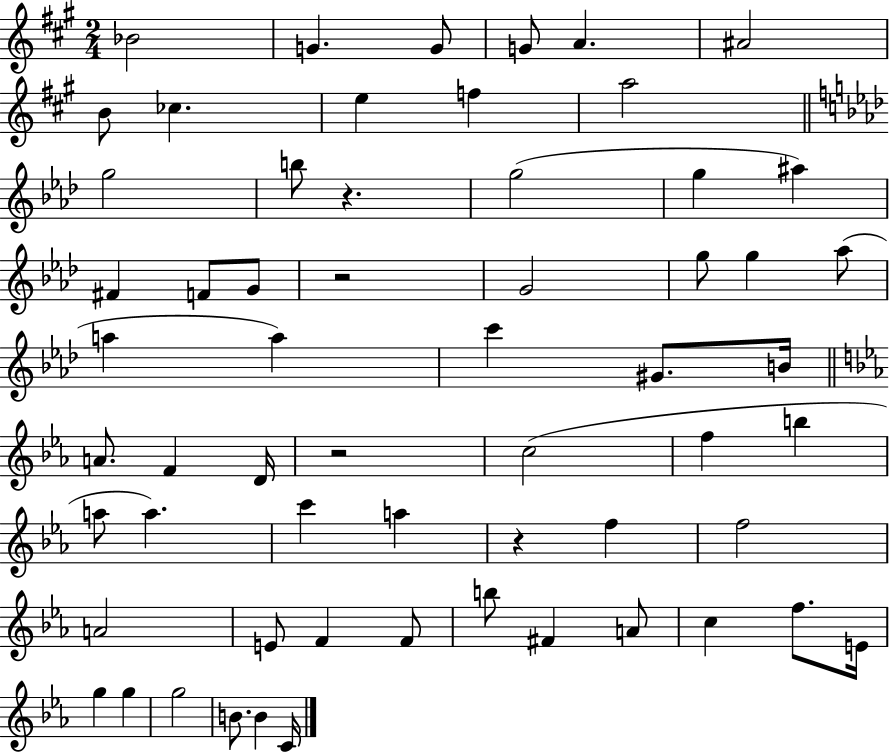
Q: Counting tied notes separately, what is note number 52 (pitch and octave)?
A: G5